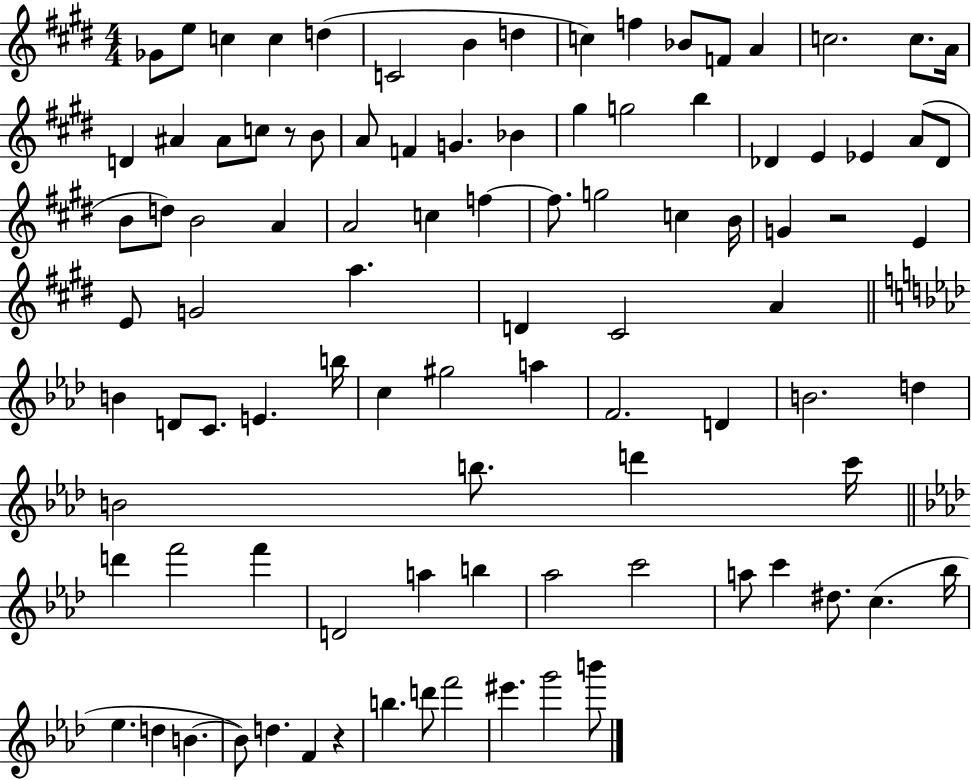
{
  \clef treble
  \numericTimeSignature
  \time 4/4
  \key e \major
  ges'8 e''8 c''4 c''4 d''4( | c'2 b'4 d''4 | c''4) f''4 bes'8 f'8 a'4 | c''2. c''8. a'16 | \break d'4 ais'4 ais'8 c''8 r8 b'8 | a'8 f'4 g'4. bes'4 | gis''4 g''2 b''4 | des'4 e'4 ees'4 a'8( des'8 | \break b'8 d''8) b'2 a'4 | a'2 c''4 f''4~ | f''8. g''2 c''4 b'16 | g'4 r2 e'4 | \break e'8 g'2 a''4. | d'4 cis'2 a'4 | \bar "||" \break \key f \minor b'4 d'8 c'8. e'4. b''16 | c''4 gis''2 a''4 | f'2. d'4 | b'2. d''4 | \break b'2 b''8. d'''4 c'''16 | \bar "||" \break \key aes \major d'''4 f'''2 f'''4 | d'2 a''4 b''4 | aes''2 c'''2 | a''8 c'''4 dis''8. c''4.( bes''16 | \break ees''4. d''4 b'4.~ | b'8) d''4. f'4 r4 | b''4. d'''8 f'''2 | eis'''4. g'''2 b'''8 | \break \bar "|."
}